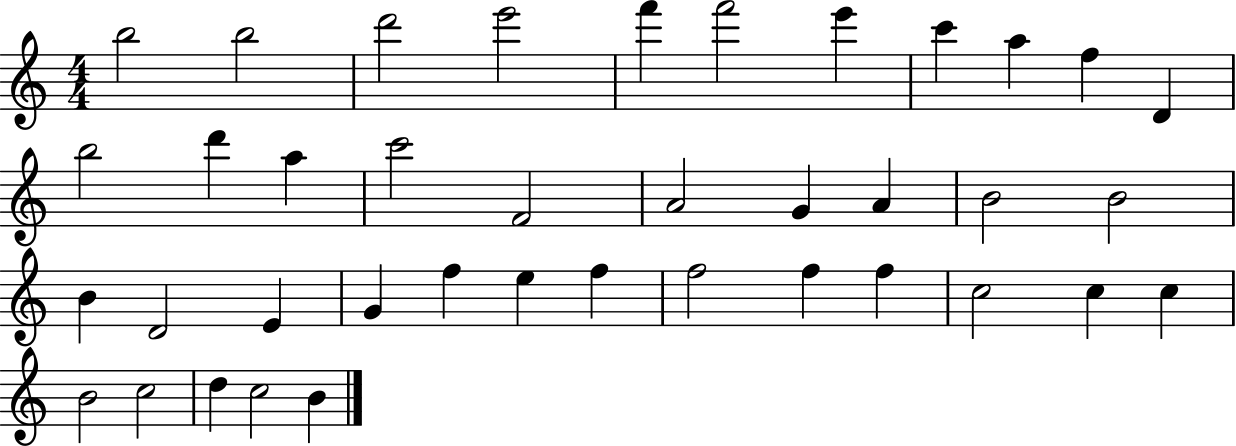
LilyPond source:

{
  \clef treble
  \numericTimeSignature
  \time 4/4
  \key c \major
  b''2 b''2 | d'''2 e'''2 | f'''4 f'''2 e'''4 | c'''4 a''4 f''4 d'4 | \break b''2 d'''4 a''4 | c'''2 f'2 | a'2 g'4 a'4 | b'2 b'2 | \break b'4 d'2 e'4 | g'4 f''4 e''4 f''4 | f''2 f''4 f''4 | c''2 c''4 c''4 | \break b'2 c''2 | d''4 c''2 b'4 | \bar "|."
}